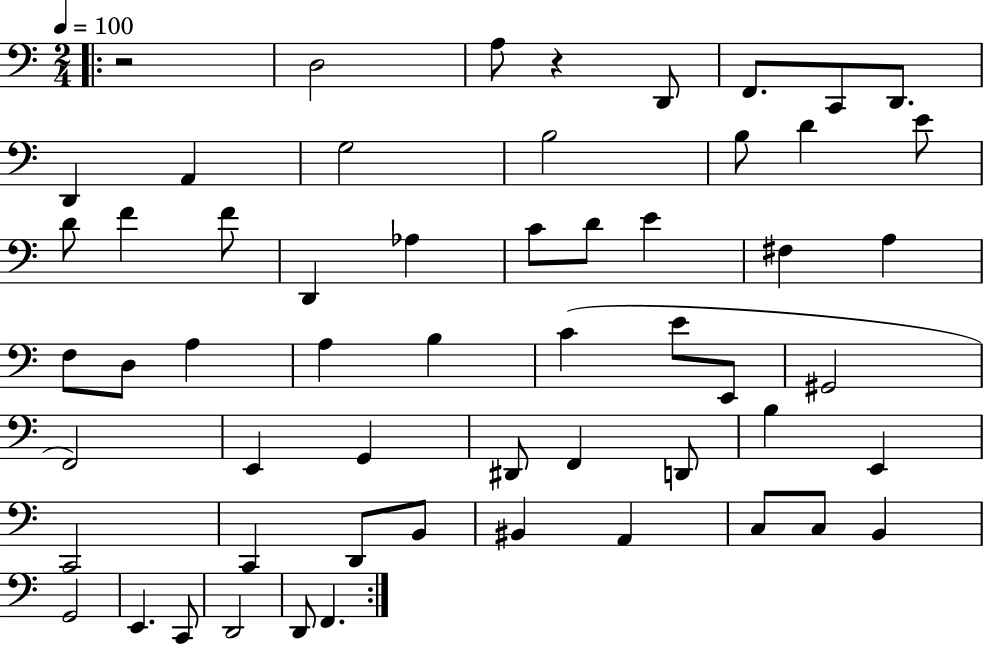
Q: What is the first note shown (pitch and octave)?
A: D3